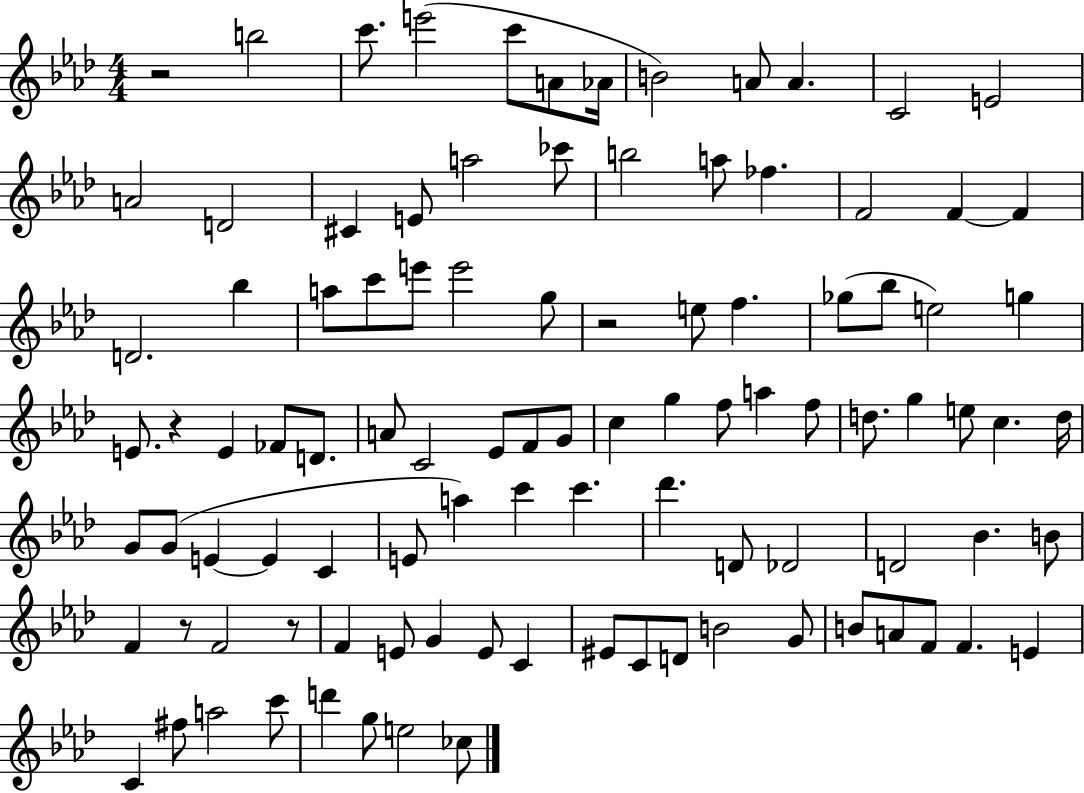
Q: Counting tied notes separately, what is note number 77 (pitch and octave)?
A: C4